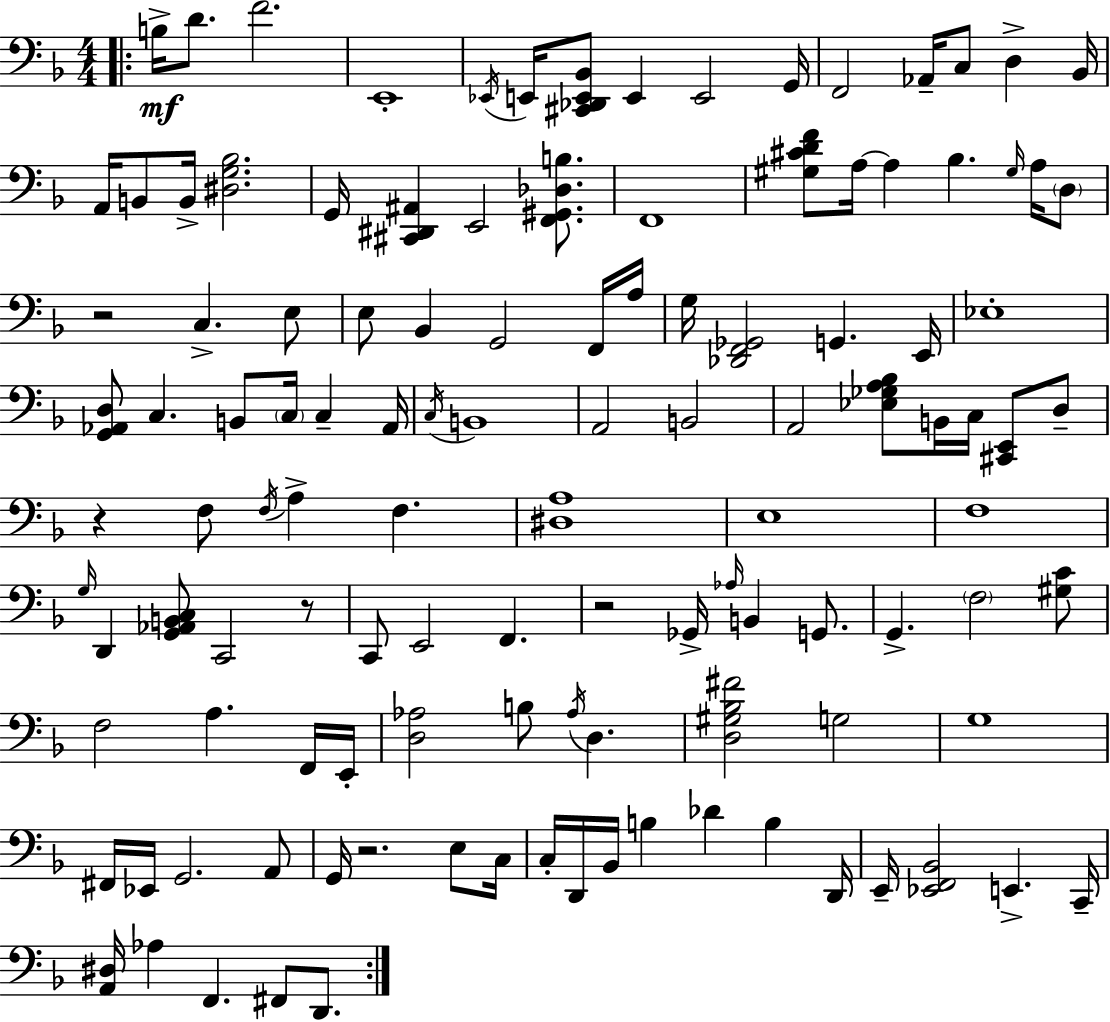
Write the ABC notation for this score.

X:1
T:
M:4/4
L:1/8
K:Dm clef=bass
|: !mf!!accent!=B,/2 D3/2 F6 | .E,,8 | {/_E,,/2} =E,,/2 [^C,,_D,,=E,,B,,] =E,,2 =E,,4 G,,/2 | F,,4 !tenuto!_A,,/2 C, !accent!D,2 B,,/2 |
A,,/2 =B,, !accent!=B,,/2 [^D,G,_B,]6 | G,,/2 [^C,,^D,,^A,,]2 E,,4 [F,,^G,,_D,=B,]3/2 | F,,8 | [^G,^CDF] A,/2- A,2 B,3 {^G,/2} A,/2 D, |
z4 !accent!C,3 E, | E, B,,2 G,,4 F,,/2 A,/2 | G,/2 [_D,,F,,_G,,]4 =G,,3 E,,/2 | ._E,8 |
[G,,_A,,D,] C,3 =B,, C,/2 !tenuto!C,2 _A,,/2 | {/C,/2} =B,,8 | A,,4 =B,,4 | A,,4 [_E,_G,A,B,] =B,,/2 C,/2 [^C,,=E,,] !tenuto!D, |
z2 F, {/F,/2} !accent!A,2 F,3 | [^D,A,]8 | E,8 | F,8 |
{G,/2} D,,2 [G,,_A,,=B,,C,] C,,4 z | C,, E,,4 F,,3 | z4 !accent!_G,,/2 {_A,/2} =B,,2 =G,,3/2 | !accent!G,,3 F,4 [^G,C] |
F,4 A,3 F,,/2 .E,,/2 | [D,_A,]4 =B, {/_A,/2} D,3 | [D,^G,B,^F]4 =G,4 | G,8 |
^F,,/2 _E,,/2 G,,6 A,, | G,,/2 z6 E, C,/2 | .C,/2 D,,/2 B,,/2 =B,2 _D2 =B,2 =D,,/2 | !tenuto!E,,/2 [_E,,F,,B,,]4 !accent!=E,,3 !tenuto!C,,/2 |
[A,,^D,]/2 _A,2 F,,3 ^F,, =D,,3/2 :|